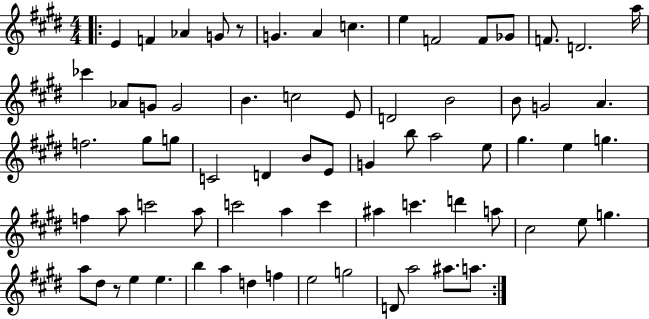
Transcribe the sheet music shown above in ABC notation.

X:1
T:
M:4/4
L:1/8
K:E
|: E2 =F2 _A2 =G z | =G3 A2 =c3 | e2 =F4 =F _G | =F3/2 =D6 a/2 |
_c'2 _A =G =G4 | B3 =c4 E | =D4 B4 | B =G4 A3 |
=f6 g =g | =C4 =D2 B E | =G2 b a4 e | g3 e2 =g3 |
=f2 a =c'4 a | =c'4 a2 =c'2 | ^a2 =c'3 =d'2 =a | c4 e =g3 |
a d z e2 e3 | b2 a2 =d2 =f2 | e4 =g4 | =D a4 ^a3/2 =a3/2 :|